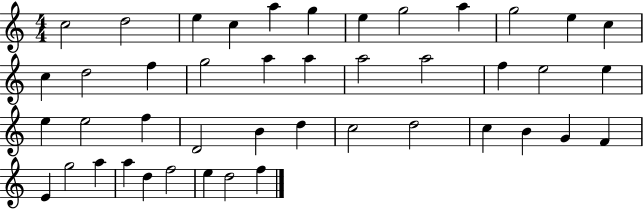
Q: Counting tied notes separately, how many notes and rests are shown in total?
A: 44